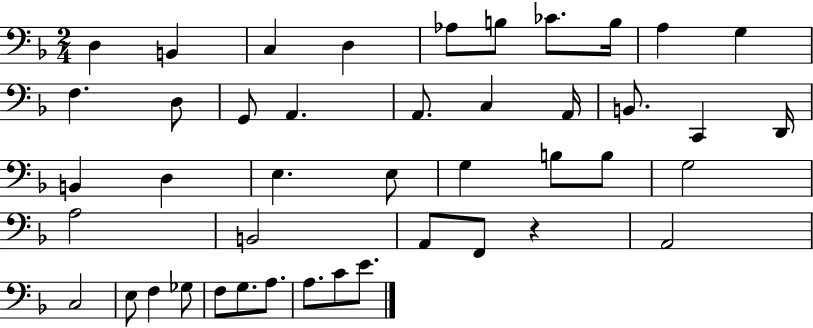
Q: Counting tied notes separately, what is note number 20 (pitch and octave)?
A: D2